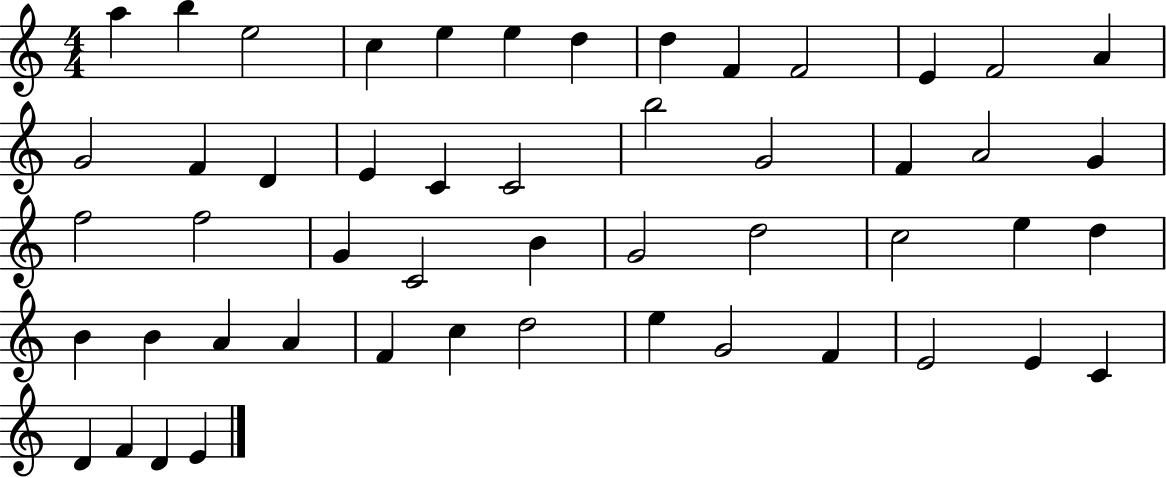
{
  \clef treble
  \numericTimeSignature
  \time 4/4
  \key c \major
  a''4 b''4 e''2 | c''4 e''4 e''4 d''4 | d''4 f'4 f'2 | e'4 f'2 a'4 | \break g'2 f'4 d'4 | e'4 c'4 c'2 | b''2 g'2 | f'4 a'2 g'4 | \break f''2 f''2 | g'4 c'2 b'4 | g'2 d''2 | c''2 e''4 d''4 | \break b'4 b'4 a'4 a'4 | f'4 c''4 d''2 | e''4 g'2 f'4 | e'2 e'4 c'4 | \break d'4 f'4 d'4 e'4 | \bar "|."
}